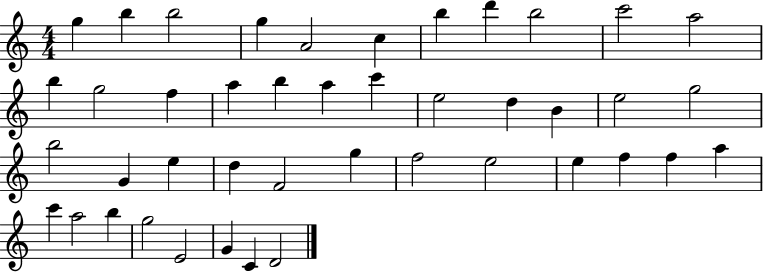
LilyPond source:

{
  \clef treble
  \numericTimeSignature
  \time 4/4
  \key c \major
  g''4 b''4 b''2 | g''4 a'2 c''4 | b''4 d'''4 b''2 | c'''2 a''2 | \break b''4 g''2 f''4 | a''4 b''4 a''4 c'''4 | e''2 d''4 b'4 | e''2 g''2 | \break b''2 g'4 e''4 | d''4 f'2 g''4 | f''2 e''2 | e''4 f''4 f''4 a''4 | \break c'''4 a''2 b''4 | g''2 e'2 | g'4 c'4 d'2 | \bar "|."
}